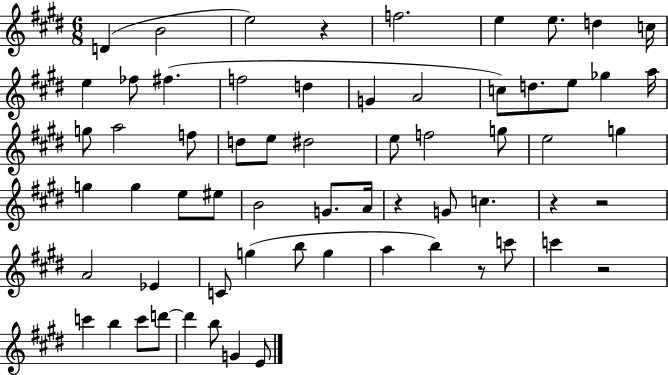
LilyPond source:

{
  \clef treble
  \numericTimeSignature
  \time 6/8
  \key e \major
  d'4( b'2 | e''2) r4 | f''2. | e''4 e''8. d''4 c''16 | \break e''4 fes''8 fis''4.( | f''2 d''4 | g'4 a'2 | c''8) d''8. e''8 ges''4 a''16 | \break g''8 a''2 f''8 | d''8 e''8 dis''2 | e''8 f''2 g''8 | e''2 g''4 | \break g''4 g''4 e''8 eis''8 | b'2 g'8. a'16 | r4 g'8 c''4. | r4 r2 | \break a'2 ees'4 | c'8 g''4( b''8 g''4 | a''4 b''4) r8 c'''8 | c'''4 r2 | \break c'''4 b''4 c'''8 d'''8~ | d'''4 b''8 g'4 e'8 | \bar "|."
}